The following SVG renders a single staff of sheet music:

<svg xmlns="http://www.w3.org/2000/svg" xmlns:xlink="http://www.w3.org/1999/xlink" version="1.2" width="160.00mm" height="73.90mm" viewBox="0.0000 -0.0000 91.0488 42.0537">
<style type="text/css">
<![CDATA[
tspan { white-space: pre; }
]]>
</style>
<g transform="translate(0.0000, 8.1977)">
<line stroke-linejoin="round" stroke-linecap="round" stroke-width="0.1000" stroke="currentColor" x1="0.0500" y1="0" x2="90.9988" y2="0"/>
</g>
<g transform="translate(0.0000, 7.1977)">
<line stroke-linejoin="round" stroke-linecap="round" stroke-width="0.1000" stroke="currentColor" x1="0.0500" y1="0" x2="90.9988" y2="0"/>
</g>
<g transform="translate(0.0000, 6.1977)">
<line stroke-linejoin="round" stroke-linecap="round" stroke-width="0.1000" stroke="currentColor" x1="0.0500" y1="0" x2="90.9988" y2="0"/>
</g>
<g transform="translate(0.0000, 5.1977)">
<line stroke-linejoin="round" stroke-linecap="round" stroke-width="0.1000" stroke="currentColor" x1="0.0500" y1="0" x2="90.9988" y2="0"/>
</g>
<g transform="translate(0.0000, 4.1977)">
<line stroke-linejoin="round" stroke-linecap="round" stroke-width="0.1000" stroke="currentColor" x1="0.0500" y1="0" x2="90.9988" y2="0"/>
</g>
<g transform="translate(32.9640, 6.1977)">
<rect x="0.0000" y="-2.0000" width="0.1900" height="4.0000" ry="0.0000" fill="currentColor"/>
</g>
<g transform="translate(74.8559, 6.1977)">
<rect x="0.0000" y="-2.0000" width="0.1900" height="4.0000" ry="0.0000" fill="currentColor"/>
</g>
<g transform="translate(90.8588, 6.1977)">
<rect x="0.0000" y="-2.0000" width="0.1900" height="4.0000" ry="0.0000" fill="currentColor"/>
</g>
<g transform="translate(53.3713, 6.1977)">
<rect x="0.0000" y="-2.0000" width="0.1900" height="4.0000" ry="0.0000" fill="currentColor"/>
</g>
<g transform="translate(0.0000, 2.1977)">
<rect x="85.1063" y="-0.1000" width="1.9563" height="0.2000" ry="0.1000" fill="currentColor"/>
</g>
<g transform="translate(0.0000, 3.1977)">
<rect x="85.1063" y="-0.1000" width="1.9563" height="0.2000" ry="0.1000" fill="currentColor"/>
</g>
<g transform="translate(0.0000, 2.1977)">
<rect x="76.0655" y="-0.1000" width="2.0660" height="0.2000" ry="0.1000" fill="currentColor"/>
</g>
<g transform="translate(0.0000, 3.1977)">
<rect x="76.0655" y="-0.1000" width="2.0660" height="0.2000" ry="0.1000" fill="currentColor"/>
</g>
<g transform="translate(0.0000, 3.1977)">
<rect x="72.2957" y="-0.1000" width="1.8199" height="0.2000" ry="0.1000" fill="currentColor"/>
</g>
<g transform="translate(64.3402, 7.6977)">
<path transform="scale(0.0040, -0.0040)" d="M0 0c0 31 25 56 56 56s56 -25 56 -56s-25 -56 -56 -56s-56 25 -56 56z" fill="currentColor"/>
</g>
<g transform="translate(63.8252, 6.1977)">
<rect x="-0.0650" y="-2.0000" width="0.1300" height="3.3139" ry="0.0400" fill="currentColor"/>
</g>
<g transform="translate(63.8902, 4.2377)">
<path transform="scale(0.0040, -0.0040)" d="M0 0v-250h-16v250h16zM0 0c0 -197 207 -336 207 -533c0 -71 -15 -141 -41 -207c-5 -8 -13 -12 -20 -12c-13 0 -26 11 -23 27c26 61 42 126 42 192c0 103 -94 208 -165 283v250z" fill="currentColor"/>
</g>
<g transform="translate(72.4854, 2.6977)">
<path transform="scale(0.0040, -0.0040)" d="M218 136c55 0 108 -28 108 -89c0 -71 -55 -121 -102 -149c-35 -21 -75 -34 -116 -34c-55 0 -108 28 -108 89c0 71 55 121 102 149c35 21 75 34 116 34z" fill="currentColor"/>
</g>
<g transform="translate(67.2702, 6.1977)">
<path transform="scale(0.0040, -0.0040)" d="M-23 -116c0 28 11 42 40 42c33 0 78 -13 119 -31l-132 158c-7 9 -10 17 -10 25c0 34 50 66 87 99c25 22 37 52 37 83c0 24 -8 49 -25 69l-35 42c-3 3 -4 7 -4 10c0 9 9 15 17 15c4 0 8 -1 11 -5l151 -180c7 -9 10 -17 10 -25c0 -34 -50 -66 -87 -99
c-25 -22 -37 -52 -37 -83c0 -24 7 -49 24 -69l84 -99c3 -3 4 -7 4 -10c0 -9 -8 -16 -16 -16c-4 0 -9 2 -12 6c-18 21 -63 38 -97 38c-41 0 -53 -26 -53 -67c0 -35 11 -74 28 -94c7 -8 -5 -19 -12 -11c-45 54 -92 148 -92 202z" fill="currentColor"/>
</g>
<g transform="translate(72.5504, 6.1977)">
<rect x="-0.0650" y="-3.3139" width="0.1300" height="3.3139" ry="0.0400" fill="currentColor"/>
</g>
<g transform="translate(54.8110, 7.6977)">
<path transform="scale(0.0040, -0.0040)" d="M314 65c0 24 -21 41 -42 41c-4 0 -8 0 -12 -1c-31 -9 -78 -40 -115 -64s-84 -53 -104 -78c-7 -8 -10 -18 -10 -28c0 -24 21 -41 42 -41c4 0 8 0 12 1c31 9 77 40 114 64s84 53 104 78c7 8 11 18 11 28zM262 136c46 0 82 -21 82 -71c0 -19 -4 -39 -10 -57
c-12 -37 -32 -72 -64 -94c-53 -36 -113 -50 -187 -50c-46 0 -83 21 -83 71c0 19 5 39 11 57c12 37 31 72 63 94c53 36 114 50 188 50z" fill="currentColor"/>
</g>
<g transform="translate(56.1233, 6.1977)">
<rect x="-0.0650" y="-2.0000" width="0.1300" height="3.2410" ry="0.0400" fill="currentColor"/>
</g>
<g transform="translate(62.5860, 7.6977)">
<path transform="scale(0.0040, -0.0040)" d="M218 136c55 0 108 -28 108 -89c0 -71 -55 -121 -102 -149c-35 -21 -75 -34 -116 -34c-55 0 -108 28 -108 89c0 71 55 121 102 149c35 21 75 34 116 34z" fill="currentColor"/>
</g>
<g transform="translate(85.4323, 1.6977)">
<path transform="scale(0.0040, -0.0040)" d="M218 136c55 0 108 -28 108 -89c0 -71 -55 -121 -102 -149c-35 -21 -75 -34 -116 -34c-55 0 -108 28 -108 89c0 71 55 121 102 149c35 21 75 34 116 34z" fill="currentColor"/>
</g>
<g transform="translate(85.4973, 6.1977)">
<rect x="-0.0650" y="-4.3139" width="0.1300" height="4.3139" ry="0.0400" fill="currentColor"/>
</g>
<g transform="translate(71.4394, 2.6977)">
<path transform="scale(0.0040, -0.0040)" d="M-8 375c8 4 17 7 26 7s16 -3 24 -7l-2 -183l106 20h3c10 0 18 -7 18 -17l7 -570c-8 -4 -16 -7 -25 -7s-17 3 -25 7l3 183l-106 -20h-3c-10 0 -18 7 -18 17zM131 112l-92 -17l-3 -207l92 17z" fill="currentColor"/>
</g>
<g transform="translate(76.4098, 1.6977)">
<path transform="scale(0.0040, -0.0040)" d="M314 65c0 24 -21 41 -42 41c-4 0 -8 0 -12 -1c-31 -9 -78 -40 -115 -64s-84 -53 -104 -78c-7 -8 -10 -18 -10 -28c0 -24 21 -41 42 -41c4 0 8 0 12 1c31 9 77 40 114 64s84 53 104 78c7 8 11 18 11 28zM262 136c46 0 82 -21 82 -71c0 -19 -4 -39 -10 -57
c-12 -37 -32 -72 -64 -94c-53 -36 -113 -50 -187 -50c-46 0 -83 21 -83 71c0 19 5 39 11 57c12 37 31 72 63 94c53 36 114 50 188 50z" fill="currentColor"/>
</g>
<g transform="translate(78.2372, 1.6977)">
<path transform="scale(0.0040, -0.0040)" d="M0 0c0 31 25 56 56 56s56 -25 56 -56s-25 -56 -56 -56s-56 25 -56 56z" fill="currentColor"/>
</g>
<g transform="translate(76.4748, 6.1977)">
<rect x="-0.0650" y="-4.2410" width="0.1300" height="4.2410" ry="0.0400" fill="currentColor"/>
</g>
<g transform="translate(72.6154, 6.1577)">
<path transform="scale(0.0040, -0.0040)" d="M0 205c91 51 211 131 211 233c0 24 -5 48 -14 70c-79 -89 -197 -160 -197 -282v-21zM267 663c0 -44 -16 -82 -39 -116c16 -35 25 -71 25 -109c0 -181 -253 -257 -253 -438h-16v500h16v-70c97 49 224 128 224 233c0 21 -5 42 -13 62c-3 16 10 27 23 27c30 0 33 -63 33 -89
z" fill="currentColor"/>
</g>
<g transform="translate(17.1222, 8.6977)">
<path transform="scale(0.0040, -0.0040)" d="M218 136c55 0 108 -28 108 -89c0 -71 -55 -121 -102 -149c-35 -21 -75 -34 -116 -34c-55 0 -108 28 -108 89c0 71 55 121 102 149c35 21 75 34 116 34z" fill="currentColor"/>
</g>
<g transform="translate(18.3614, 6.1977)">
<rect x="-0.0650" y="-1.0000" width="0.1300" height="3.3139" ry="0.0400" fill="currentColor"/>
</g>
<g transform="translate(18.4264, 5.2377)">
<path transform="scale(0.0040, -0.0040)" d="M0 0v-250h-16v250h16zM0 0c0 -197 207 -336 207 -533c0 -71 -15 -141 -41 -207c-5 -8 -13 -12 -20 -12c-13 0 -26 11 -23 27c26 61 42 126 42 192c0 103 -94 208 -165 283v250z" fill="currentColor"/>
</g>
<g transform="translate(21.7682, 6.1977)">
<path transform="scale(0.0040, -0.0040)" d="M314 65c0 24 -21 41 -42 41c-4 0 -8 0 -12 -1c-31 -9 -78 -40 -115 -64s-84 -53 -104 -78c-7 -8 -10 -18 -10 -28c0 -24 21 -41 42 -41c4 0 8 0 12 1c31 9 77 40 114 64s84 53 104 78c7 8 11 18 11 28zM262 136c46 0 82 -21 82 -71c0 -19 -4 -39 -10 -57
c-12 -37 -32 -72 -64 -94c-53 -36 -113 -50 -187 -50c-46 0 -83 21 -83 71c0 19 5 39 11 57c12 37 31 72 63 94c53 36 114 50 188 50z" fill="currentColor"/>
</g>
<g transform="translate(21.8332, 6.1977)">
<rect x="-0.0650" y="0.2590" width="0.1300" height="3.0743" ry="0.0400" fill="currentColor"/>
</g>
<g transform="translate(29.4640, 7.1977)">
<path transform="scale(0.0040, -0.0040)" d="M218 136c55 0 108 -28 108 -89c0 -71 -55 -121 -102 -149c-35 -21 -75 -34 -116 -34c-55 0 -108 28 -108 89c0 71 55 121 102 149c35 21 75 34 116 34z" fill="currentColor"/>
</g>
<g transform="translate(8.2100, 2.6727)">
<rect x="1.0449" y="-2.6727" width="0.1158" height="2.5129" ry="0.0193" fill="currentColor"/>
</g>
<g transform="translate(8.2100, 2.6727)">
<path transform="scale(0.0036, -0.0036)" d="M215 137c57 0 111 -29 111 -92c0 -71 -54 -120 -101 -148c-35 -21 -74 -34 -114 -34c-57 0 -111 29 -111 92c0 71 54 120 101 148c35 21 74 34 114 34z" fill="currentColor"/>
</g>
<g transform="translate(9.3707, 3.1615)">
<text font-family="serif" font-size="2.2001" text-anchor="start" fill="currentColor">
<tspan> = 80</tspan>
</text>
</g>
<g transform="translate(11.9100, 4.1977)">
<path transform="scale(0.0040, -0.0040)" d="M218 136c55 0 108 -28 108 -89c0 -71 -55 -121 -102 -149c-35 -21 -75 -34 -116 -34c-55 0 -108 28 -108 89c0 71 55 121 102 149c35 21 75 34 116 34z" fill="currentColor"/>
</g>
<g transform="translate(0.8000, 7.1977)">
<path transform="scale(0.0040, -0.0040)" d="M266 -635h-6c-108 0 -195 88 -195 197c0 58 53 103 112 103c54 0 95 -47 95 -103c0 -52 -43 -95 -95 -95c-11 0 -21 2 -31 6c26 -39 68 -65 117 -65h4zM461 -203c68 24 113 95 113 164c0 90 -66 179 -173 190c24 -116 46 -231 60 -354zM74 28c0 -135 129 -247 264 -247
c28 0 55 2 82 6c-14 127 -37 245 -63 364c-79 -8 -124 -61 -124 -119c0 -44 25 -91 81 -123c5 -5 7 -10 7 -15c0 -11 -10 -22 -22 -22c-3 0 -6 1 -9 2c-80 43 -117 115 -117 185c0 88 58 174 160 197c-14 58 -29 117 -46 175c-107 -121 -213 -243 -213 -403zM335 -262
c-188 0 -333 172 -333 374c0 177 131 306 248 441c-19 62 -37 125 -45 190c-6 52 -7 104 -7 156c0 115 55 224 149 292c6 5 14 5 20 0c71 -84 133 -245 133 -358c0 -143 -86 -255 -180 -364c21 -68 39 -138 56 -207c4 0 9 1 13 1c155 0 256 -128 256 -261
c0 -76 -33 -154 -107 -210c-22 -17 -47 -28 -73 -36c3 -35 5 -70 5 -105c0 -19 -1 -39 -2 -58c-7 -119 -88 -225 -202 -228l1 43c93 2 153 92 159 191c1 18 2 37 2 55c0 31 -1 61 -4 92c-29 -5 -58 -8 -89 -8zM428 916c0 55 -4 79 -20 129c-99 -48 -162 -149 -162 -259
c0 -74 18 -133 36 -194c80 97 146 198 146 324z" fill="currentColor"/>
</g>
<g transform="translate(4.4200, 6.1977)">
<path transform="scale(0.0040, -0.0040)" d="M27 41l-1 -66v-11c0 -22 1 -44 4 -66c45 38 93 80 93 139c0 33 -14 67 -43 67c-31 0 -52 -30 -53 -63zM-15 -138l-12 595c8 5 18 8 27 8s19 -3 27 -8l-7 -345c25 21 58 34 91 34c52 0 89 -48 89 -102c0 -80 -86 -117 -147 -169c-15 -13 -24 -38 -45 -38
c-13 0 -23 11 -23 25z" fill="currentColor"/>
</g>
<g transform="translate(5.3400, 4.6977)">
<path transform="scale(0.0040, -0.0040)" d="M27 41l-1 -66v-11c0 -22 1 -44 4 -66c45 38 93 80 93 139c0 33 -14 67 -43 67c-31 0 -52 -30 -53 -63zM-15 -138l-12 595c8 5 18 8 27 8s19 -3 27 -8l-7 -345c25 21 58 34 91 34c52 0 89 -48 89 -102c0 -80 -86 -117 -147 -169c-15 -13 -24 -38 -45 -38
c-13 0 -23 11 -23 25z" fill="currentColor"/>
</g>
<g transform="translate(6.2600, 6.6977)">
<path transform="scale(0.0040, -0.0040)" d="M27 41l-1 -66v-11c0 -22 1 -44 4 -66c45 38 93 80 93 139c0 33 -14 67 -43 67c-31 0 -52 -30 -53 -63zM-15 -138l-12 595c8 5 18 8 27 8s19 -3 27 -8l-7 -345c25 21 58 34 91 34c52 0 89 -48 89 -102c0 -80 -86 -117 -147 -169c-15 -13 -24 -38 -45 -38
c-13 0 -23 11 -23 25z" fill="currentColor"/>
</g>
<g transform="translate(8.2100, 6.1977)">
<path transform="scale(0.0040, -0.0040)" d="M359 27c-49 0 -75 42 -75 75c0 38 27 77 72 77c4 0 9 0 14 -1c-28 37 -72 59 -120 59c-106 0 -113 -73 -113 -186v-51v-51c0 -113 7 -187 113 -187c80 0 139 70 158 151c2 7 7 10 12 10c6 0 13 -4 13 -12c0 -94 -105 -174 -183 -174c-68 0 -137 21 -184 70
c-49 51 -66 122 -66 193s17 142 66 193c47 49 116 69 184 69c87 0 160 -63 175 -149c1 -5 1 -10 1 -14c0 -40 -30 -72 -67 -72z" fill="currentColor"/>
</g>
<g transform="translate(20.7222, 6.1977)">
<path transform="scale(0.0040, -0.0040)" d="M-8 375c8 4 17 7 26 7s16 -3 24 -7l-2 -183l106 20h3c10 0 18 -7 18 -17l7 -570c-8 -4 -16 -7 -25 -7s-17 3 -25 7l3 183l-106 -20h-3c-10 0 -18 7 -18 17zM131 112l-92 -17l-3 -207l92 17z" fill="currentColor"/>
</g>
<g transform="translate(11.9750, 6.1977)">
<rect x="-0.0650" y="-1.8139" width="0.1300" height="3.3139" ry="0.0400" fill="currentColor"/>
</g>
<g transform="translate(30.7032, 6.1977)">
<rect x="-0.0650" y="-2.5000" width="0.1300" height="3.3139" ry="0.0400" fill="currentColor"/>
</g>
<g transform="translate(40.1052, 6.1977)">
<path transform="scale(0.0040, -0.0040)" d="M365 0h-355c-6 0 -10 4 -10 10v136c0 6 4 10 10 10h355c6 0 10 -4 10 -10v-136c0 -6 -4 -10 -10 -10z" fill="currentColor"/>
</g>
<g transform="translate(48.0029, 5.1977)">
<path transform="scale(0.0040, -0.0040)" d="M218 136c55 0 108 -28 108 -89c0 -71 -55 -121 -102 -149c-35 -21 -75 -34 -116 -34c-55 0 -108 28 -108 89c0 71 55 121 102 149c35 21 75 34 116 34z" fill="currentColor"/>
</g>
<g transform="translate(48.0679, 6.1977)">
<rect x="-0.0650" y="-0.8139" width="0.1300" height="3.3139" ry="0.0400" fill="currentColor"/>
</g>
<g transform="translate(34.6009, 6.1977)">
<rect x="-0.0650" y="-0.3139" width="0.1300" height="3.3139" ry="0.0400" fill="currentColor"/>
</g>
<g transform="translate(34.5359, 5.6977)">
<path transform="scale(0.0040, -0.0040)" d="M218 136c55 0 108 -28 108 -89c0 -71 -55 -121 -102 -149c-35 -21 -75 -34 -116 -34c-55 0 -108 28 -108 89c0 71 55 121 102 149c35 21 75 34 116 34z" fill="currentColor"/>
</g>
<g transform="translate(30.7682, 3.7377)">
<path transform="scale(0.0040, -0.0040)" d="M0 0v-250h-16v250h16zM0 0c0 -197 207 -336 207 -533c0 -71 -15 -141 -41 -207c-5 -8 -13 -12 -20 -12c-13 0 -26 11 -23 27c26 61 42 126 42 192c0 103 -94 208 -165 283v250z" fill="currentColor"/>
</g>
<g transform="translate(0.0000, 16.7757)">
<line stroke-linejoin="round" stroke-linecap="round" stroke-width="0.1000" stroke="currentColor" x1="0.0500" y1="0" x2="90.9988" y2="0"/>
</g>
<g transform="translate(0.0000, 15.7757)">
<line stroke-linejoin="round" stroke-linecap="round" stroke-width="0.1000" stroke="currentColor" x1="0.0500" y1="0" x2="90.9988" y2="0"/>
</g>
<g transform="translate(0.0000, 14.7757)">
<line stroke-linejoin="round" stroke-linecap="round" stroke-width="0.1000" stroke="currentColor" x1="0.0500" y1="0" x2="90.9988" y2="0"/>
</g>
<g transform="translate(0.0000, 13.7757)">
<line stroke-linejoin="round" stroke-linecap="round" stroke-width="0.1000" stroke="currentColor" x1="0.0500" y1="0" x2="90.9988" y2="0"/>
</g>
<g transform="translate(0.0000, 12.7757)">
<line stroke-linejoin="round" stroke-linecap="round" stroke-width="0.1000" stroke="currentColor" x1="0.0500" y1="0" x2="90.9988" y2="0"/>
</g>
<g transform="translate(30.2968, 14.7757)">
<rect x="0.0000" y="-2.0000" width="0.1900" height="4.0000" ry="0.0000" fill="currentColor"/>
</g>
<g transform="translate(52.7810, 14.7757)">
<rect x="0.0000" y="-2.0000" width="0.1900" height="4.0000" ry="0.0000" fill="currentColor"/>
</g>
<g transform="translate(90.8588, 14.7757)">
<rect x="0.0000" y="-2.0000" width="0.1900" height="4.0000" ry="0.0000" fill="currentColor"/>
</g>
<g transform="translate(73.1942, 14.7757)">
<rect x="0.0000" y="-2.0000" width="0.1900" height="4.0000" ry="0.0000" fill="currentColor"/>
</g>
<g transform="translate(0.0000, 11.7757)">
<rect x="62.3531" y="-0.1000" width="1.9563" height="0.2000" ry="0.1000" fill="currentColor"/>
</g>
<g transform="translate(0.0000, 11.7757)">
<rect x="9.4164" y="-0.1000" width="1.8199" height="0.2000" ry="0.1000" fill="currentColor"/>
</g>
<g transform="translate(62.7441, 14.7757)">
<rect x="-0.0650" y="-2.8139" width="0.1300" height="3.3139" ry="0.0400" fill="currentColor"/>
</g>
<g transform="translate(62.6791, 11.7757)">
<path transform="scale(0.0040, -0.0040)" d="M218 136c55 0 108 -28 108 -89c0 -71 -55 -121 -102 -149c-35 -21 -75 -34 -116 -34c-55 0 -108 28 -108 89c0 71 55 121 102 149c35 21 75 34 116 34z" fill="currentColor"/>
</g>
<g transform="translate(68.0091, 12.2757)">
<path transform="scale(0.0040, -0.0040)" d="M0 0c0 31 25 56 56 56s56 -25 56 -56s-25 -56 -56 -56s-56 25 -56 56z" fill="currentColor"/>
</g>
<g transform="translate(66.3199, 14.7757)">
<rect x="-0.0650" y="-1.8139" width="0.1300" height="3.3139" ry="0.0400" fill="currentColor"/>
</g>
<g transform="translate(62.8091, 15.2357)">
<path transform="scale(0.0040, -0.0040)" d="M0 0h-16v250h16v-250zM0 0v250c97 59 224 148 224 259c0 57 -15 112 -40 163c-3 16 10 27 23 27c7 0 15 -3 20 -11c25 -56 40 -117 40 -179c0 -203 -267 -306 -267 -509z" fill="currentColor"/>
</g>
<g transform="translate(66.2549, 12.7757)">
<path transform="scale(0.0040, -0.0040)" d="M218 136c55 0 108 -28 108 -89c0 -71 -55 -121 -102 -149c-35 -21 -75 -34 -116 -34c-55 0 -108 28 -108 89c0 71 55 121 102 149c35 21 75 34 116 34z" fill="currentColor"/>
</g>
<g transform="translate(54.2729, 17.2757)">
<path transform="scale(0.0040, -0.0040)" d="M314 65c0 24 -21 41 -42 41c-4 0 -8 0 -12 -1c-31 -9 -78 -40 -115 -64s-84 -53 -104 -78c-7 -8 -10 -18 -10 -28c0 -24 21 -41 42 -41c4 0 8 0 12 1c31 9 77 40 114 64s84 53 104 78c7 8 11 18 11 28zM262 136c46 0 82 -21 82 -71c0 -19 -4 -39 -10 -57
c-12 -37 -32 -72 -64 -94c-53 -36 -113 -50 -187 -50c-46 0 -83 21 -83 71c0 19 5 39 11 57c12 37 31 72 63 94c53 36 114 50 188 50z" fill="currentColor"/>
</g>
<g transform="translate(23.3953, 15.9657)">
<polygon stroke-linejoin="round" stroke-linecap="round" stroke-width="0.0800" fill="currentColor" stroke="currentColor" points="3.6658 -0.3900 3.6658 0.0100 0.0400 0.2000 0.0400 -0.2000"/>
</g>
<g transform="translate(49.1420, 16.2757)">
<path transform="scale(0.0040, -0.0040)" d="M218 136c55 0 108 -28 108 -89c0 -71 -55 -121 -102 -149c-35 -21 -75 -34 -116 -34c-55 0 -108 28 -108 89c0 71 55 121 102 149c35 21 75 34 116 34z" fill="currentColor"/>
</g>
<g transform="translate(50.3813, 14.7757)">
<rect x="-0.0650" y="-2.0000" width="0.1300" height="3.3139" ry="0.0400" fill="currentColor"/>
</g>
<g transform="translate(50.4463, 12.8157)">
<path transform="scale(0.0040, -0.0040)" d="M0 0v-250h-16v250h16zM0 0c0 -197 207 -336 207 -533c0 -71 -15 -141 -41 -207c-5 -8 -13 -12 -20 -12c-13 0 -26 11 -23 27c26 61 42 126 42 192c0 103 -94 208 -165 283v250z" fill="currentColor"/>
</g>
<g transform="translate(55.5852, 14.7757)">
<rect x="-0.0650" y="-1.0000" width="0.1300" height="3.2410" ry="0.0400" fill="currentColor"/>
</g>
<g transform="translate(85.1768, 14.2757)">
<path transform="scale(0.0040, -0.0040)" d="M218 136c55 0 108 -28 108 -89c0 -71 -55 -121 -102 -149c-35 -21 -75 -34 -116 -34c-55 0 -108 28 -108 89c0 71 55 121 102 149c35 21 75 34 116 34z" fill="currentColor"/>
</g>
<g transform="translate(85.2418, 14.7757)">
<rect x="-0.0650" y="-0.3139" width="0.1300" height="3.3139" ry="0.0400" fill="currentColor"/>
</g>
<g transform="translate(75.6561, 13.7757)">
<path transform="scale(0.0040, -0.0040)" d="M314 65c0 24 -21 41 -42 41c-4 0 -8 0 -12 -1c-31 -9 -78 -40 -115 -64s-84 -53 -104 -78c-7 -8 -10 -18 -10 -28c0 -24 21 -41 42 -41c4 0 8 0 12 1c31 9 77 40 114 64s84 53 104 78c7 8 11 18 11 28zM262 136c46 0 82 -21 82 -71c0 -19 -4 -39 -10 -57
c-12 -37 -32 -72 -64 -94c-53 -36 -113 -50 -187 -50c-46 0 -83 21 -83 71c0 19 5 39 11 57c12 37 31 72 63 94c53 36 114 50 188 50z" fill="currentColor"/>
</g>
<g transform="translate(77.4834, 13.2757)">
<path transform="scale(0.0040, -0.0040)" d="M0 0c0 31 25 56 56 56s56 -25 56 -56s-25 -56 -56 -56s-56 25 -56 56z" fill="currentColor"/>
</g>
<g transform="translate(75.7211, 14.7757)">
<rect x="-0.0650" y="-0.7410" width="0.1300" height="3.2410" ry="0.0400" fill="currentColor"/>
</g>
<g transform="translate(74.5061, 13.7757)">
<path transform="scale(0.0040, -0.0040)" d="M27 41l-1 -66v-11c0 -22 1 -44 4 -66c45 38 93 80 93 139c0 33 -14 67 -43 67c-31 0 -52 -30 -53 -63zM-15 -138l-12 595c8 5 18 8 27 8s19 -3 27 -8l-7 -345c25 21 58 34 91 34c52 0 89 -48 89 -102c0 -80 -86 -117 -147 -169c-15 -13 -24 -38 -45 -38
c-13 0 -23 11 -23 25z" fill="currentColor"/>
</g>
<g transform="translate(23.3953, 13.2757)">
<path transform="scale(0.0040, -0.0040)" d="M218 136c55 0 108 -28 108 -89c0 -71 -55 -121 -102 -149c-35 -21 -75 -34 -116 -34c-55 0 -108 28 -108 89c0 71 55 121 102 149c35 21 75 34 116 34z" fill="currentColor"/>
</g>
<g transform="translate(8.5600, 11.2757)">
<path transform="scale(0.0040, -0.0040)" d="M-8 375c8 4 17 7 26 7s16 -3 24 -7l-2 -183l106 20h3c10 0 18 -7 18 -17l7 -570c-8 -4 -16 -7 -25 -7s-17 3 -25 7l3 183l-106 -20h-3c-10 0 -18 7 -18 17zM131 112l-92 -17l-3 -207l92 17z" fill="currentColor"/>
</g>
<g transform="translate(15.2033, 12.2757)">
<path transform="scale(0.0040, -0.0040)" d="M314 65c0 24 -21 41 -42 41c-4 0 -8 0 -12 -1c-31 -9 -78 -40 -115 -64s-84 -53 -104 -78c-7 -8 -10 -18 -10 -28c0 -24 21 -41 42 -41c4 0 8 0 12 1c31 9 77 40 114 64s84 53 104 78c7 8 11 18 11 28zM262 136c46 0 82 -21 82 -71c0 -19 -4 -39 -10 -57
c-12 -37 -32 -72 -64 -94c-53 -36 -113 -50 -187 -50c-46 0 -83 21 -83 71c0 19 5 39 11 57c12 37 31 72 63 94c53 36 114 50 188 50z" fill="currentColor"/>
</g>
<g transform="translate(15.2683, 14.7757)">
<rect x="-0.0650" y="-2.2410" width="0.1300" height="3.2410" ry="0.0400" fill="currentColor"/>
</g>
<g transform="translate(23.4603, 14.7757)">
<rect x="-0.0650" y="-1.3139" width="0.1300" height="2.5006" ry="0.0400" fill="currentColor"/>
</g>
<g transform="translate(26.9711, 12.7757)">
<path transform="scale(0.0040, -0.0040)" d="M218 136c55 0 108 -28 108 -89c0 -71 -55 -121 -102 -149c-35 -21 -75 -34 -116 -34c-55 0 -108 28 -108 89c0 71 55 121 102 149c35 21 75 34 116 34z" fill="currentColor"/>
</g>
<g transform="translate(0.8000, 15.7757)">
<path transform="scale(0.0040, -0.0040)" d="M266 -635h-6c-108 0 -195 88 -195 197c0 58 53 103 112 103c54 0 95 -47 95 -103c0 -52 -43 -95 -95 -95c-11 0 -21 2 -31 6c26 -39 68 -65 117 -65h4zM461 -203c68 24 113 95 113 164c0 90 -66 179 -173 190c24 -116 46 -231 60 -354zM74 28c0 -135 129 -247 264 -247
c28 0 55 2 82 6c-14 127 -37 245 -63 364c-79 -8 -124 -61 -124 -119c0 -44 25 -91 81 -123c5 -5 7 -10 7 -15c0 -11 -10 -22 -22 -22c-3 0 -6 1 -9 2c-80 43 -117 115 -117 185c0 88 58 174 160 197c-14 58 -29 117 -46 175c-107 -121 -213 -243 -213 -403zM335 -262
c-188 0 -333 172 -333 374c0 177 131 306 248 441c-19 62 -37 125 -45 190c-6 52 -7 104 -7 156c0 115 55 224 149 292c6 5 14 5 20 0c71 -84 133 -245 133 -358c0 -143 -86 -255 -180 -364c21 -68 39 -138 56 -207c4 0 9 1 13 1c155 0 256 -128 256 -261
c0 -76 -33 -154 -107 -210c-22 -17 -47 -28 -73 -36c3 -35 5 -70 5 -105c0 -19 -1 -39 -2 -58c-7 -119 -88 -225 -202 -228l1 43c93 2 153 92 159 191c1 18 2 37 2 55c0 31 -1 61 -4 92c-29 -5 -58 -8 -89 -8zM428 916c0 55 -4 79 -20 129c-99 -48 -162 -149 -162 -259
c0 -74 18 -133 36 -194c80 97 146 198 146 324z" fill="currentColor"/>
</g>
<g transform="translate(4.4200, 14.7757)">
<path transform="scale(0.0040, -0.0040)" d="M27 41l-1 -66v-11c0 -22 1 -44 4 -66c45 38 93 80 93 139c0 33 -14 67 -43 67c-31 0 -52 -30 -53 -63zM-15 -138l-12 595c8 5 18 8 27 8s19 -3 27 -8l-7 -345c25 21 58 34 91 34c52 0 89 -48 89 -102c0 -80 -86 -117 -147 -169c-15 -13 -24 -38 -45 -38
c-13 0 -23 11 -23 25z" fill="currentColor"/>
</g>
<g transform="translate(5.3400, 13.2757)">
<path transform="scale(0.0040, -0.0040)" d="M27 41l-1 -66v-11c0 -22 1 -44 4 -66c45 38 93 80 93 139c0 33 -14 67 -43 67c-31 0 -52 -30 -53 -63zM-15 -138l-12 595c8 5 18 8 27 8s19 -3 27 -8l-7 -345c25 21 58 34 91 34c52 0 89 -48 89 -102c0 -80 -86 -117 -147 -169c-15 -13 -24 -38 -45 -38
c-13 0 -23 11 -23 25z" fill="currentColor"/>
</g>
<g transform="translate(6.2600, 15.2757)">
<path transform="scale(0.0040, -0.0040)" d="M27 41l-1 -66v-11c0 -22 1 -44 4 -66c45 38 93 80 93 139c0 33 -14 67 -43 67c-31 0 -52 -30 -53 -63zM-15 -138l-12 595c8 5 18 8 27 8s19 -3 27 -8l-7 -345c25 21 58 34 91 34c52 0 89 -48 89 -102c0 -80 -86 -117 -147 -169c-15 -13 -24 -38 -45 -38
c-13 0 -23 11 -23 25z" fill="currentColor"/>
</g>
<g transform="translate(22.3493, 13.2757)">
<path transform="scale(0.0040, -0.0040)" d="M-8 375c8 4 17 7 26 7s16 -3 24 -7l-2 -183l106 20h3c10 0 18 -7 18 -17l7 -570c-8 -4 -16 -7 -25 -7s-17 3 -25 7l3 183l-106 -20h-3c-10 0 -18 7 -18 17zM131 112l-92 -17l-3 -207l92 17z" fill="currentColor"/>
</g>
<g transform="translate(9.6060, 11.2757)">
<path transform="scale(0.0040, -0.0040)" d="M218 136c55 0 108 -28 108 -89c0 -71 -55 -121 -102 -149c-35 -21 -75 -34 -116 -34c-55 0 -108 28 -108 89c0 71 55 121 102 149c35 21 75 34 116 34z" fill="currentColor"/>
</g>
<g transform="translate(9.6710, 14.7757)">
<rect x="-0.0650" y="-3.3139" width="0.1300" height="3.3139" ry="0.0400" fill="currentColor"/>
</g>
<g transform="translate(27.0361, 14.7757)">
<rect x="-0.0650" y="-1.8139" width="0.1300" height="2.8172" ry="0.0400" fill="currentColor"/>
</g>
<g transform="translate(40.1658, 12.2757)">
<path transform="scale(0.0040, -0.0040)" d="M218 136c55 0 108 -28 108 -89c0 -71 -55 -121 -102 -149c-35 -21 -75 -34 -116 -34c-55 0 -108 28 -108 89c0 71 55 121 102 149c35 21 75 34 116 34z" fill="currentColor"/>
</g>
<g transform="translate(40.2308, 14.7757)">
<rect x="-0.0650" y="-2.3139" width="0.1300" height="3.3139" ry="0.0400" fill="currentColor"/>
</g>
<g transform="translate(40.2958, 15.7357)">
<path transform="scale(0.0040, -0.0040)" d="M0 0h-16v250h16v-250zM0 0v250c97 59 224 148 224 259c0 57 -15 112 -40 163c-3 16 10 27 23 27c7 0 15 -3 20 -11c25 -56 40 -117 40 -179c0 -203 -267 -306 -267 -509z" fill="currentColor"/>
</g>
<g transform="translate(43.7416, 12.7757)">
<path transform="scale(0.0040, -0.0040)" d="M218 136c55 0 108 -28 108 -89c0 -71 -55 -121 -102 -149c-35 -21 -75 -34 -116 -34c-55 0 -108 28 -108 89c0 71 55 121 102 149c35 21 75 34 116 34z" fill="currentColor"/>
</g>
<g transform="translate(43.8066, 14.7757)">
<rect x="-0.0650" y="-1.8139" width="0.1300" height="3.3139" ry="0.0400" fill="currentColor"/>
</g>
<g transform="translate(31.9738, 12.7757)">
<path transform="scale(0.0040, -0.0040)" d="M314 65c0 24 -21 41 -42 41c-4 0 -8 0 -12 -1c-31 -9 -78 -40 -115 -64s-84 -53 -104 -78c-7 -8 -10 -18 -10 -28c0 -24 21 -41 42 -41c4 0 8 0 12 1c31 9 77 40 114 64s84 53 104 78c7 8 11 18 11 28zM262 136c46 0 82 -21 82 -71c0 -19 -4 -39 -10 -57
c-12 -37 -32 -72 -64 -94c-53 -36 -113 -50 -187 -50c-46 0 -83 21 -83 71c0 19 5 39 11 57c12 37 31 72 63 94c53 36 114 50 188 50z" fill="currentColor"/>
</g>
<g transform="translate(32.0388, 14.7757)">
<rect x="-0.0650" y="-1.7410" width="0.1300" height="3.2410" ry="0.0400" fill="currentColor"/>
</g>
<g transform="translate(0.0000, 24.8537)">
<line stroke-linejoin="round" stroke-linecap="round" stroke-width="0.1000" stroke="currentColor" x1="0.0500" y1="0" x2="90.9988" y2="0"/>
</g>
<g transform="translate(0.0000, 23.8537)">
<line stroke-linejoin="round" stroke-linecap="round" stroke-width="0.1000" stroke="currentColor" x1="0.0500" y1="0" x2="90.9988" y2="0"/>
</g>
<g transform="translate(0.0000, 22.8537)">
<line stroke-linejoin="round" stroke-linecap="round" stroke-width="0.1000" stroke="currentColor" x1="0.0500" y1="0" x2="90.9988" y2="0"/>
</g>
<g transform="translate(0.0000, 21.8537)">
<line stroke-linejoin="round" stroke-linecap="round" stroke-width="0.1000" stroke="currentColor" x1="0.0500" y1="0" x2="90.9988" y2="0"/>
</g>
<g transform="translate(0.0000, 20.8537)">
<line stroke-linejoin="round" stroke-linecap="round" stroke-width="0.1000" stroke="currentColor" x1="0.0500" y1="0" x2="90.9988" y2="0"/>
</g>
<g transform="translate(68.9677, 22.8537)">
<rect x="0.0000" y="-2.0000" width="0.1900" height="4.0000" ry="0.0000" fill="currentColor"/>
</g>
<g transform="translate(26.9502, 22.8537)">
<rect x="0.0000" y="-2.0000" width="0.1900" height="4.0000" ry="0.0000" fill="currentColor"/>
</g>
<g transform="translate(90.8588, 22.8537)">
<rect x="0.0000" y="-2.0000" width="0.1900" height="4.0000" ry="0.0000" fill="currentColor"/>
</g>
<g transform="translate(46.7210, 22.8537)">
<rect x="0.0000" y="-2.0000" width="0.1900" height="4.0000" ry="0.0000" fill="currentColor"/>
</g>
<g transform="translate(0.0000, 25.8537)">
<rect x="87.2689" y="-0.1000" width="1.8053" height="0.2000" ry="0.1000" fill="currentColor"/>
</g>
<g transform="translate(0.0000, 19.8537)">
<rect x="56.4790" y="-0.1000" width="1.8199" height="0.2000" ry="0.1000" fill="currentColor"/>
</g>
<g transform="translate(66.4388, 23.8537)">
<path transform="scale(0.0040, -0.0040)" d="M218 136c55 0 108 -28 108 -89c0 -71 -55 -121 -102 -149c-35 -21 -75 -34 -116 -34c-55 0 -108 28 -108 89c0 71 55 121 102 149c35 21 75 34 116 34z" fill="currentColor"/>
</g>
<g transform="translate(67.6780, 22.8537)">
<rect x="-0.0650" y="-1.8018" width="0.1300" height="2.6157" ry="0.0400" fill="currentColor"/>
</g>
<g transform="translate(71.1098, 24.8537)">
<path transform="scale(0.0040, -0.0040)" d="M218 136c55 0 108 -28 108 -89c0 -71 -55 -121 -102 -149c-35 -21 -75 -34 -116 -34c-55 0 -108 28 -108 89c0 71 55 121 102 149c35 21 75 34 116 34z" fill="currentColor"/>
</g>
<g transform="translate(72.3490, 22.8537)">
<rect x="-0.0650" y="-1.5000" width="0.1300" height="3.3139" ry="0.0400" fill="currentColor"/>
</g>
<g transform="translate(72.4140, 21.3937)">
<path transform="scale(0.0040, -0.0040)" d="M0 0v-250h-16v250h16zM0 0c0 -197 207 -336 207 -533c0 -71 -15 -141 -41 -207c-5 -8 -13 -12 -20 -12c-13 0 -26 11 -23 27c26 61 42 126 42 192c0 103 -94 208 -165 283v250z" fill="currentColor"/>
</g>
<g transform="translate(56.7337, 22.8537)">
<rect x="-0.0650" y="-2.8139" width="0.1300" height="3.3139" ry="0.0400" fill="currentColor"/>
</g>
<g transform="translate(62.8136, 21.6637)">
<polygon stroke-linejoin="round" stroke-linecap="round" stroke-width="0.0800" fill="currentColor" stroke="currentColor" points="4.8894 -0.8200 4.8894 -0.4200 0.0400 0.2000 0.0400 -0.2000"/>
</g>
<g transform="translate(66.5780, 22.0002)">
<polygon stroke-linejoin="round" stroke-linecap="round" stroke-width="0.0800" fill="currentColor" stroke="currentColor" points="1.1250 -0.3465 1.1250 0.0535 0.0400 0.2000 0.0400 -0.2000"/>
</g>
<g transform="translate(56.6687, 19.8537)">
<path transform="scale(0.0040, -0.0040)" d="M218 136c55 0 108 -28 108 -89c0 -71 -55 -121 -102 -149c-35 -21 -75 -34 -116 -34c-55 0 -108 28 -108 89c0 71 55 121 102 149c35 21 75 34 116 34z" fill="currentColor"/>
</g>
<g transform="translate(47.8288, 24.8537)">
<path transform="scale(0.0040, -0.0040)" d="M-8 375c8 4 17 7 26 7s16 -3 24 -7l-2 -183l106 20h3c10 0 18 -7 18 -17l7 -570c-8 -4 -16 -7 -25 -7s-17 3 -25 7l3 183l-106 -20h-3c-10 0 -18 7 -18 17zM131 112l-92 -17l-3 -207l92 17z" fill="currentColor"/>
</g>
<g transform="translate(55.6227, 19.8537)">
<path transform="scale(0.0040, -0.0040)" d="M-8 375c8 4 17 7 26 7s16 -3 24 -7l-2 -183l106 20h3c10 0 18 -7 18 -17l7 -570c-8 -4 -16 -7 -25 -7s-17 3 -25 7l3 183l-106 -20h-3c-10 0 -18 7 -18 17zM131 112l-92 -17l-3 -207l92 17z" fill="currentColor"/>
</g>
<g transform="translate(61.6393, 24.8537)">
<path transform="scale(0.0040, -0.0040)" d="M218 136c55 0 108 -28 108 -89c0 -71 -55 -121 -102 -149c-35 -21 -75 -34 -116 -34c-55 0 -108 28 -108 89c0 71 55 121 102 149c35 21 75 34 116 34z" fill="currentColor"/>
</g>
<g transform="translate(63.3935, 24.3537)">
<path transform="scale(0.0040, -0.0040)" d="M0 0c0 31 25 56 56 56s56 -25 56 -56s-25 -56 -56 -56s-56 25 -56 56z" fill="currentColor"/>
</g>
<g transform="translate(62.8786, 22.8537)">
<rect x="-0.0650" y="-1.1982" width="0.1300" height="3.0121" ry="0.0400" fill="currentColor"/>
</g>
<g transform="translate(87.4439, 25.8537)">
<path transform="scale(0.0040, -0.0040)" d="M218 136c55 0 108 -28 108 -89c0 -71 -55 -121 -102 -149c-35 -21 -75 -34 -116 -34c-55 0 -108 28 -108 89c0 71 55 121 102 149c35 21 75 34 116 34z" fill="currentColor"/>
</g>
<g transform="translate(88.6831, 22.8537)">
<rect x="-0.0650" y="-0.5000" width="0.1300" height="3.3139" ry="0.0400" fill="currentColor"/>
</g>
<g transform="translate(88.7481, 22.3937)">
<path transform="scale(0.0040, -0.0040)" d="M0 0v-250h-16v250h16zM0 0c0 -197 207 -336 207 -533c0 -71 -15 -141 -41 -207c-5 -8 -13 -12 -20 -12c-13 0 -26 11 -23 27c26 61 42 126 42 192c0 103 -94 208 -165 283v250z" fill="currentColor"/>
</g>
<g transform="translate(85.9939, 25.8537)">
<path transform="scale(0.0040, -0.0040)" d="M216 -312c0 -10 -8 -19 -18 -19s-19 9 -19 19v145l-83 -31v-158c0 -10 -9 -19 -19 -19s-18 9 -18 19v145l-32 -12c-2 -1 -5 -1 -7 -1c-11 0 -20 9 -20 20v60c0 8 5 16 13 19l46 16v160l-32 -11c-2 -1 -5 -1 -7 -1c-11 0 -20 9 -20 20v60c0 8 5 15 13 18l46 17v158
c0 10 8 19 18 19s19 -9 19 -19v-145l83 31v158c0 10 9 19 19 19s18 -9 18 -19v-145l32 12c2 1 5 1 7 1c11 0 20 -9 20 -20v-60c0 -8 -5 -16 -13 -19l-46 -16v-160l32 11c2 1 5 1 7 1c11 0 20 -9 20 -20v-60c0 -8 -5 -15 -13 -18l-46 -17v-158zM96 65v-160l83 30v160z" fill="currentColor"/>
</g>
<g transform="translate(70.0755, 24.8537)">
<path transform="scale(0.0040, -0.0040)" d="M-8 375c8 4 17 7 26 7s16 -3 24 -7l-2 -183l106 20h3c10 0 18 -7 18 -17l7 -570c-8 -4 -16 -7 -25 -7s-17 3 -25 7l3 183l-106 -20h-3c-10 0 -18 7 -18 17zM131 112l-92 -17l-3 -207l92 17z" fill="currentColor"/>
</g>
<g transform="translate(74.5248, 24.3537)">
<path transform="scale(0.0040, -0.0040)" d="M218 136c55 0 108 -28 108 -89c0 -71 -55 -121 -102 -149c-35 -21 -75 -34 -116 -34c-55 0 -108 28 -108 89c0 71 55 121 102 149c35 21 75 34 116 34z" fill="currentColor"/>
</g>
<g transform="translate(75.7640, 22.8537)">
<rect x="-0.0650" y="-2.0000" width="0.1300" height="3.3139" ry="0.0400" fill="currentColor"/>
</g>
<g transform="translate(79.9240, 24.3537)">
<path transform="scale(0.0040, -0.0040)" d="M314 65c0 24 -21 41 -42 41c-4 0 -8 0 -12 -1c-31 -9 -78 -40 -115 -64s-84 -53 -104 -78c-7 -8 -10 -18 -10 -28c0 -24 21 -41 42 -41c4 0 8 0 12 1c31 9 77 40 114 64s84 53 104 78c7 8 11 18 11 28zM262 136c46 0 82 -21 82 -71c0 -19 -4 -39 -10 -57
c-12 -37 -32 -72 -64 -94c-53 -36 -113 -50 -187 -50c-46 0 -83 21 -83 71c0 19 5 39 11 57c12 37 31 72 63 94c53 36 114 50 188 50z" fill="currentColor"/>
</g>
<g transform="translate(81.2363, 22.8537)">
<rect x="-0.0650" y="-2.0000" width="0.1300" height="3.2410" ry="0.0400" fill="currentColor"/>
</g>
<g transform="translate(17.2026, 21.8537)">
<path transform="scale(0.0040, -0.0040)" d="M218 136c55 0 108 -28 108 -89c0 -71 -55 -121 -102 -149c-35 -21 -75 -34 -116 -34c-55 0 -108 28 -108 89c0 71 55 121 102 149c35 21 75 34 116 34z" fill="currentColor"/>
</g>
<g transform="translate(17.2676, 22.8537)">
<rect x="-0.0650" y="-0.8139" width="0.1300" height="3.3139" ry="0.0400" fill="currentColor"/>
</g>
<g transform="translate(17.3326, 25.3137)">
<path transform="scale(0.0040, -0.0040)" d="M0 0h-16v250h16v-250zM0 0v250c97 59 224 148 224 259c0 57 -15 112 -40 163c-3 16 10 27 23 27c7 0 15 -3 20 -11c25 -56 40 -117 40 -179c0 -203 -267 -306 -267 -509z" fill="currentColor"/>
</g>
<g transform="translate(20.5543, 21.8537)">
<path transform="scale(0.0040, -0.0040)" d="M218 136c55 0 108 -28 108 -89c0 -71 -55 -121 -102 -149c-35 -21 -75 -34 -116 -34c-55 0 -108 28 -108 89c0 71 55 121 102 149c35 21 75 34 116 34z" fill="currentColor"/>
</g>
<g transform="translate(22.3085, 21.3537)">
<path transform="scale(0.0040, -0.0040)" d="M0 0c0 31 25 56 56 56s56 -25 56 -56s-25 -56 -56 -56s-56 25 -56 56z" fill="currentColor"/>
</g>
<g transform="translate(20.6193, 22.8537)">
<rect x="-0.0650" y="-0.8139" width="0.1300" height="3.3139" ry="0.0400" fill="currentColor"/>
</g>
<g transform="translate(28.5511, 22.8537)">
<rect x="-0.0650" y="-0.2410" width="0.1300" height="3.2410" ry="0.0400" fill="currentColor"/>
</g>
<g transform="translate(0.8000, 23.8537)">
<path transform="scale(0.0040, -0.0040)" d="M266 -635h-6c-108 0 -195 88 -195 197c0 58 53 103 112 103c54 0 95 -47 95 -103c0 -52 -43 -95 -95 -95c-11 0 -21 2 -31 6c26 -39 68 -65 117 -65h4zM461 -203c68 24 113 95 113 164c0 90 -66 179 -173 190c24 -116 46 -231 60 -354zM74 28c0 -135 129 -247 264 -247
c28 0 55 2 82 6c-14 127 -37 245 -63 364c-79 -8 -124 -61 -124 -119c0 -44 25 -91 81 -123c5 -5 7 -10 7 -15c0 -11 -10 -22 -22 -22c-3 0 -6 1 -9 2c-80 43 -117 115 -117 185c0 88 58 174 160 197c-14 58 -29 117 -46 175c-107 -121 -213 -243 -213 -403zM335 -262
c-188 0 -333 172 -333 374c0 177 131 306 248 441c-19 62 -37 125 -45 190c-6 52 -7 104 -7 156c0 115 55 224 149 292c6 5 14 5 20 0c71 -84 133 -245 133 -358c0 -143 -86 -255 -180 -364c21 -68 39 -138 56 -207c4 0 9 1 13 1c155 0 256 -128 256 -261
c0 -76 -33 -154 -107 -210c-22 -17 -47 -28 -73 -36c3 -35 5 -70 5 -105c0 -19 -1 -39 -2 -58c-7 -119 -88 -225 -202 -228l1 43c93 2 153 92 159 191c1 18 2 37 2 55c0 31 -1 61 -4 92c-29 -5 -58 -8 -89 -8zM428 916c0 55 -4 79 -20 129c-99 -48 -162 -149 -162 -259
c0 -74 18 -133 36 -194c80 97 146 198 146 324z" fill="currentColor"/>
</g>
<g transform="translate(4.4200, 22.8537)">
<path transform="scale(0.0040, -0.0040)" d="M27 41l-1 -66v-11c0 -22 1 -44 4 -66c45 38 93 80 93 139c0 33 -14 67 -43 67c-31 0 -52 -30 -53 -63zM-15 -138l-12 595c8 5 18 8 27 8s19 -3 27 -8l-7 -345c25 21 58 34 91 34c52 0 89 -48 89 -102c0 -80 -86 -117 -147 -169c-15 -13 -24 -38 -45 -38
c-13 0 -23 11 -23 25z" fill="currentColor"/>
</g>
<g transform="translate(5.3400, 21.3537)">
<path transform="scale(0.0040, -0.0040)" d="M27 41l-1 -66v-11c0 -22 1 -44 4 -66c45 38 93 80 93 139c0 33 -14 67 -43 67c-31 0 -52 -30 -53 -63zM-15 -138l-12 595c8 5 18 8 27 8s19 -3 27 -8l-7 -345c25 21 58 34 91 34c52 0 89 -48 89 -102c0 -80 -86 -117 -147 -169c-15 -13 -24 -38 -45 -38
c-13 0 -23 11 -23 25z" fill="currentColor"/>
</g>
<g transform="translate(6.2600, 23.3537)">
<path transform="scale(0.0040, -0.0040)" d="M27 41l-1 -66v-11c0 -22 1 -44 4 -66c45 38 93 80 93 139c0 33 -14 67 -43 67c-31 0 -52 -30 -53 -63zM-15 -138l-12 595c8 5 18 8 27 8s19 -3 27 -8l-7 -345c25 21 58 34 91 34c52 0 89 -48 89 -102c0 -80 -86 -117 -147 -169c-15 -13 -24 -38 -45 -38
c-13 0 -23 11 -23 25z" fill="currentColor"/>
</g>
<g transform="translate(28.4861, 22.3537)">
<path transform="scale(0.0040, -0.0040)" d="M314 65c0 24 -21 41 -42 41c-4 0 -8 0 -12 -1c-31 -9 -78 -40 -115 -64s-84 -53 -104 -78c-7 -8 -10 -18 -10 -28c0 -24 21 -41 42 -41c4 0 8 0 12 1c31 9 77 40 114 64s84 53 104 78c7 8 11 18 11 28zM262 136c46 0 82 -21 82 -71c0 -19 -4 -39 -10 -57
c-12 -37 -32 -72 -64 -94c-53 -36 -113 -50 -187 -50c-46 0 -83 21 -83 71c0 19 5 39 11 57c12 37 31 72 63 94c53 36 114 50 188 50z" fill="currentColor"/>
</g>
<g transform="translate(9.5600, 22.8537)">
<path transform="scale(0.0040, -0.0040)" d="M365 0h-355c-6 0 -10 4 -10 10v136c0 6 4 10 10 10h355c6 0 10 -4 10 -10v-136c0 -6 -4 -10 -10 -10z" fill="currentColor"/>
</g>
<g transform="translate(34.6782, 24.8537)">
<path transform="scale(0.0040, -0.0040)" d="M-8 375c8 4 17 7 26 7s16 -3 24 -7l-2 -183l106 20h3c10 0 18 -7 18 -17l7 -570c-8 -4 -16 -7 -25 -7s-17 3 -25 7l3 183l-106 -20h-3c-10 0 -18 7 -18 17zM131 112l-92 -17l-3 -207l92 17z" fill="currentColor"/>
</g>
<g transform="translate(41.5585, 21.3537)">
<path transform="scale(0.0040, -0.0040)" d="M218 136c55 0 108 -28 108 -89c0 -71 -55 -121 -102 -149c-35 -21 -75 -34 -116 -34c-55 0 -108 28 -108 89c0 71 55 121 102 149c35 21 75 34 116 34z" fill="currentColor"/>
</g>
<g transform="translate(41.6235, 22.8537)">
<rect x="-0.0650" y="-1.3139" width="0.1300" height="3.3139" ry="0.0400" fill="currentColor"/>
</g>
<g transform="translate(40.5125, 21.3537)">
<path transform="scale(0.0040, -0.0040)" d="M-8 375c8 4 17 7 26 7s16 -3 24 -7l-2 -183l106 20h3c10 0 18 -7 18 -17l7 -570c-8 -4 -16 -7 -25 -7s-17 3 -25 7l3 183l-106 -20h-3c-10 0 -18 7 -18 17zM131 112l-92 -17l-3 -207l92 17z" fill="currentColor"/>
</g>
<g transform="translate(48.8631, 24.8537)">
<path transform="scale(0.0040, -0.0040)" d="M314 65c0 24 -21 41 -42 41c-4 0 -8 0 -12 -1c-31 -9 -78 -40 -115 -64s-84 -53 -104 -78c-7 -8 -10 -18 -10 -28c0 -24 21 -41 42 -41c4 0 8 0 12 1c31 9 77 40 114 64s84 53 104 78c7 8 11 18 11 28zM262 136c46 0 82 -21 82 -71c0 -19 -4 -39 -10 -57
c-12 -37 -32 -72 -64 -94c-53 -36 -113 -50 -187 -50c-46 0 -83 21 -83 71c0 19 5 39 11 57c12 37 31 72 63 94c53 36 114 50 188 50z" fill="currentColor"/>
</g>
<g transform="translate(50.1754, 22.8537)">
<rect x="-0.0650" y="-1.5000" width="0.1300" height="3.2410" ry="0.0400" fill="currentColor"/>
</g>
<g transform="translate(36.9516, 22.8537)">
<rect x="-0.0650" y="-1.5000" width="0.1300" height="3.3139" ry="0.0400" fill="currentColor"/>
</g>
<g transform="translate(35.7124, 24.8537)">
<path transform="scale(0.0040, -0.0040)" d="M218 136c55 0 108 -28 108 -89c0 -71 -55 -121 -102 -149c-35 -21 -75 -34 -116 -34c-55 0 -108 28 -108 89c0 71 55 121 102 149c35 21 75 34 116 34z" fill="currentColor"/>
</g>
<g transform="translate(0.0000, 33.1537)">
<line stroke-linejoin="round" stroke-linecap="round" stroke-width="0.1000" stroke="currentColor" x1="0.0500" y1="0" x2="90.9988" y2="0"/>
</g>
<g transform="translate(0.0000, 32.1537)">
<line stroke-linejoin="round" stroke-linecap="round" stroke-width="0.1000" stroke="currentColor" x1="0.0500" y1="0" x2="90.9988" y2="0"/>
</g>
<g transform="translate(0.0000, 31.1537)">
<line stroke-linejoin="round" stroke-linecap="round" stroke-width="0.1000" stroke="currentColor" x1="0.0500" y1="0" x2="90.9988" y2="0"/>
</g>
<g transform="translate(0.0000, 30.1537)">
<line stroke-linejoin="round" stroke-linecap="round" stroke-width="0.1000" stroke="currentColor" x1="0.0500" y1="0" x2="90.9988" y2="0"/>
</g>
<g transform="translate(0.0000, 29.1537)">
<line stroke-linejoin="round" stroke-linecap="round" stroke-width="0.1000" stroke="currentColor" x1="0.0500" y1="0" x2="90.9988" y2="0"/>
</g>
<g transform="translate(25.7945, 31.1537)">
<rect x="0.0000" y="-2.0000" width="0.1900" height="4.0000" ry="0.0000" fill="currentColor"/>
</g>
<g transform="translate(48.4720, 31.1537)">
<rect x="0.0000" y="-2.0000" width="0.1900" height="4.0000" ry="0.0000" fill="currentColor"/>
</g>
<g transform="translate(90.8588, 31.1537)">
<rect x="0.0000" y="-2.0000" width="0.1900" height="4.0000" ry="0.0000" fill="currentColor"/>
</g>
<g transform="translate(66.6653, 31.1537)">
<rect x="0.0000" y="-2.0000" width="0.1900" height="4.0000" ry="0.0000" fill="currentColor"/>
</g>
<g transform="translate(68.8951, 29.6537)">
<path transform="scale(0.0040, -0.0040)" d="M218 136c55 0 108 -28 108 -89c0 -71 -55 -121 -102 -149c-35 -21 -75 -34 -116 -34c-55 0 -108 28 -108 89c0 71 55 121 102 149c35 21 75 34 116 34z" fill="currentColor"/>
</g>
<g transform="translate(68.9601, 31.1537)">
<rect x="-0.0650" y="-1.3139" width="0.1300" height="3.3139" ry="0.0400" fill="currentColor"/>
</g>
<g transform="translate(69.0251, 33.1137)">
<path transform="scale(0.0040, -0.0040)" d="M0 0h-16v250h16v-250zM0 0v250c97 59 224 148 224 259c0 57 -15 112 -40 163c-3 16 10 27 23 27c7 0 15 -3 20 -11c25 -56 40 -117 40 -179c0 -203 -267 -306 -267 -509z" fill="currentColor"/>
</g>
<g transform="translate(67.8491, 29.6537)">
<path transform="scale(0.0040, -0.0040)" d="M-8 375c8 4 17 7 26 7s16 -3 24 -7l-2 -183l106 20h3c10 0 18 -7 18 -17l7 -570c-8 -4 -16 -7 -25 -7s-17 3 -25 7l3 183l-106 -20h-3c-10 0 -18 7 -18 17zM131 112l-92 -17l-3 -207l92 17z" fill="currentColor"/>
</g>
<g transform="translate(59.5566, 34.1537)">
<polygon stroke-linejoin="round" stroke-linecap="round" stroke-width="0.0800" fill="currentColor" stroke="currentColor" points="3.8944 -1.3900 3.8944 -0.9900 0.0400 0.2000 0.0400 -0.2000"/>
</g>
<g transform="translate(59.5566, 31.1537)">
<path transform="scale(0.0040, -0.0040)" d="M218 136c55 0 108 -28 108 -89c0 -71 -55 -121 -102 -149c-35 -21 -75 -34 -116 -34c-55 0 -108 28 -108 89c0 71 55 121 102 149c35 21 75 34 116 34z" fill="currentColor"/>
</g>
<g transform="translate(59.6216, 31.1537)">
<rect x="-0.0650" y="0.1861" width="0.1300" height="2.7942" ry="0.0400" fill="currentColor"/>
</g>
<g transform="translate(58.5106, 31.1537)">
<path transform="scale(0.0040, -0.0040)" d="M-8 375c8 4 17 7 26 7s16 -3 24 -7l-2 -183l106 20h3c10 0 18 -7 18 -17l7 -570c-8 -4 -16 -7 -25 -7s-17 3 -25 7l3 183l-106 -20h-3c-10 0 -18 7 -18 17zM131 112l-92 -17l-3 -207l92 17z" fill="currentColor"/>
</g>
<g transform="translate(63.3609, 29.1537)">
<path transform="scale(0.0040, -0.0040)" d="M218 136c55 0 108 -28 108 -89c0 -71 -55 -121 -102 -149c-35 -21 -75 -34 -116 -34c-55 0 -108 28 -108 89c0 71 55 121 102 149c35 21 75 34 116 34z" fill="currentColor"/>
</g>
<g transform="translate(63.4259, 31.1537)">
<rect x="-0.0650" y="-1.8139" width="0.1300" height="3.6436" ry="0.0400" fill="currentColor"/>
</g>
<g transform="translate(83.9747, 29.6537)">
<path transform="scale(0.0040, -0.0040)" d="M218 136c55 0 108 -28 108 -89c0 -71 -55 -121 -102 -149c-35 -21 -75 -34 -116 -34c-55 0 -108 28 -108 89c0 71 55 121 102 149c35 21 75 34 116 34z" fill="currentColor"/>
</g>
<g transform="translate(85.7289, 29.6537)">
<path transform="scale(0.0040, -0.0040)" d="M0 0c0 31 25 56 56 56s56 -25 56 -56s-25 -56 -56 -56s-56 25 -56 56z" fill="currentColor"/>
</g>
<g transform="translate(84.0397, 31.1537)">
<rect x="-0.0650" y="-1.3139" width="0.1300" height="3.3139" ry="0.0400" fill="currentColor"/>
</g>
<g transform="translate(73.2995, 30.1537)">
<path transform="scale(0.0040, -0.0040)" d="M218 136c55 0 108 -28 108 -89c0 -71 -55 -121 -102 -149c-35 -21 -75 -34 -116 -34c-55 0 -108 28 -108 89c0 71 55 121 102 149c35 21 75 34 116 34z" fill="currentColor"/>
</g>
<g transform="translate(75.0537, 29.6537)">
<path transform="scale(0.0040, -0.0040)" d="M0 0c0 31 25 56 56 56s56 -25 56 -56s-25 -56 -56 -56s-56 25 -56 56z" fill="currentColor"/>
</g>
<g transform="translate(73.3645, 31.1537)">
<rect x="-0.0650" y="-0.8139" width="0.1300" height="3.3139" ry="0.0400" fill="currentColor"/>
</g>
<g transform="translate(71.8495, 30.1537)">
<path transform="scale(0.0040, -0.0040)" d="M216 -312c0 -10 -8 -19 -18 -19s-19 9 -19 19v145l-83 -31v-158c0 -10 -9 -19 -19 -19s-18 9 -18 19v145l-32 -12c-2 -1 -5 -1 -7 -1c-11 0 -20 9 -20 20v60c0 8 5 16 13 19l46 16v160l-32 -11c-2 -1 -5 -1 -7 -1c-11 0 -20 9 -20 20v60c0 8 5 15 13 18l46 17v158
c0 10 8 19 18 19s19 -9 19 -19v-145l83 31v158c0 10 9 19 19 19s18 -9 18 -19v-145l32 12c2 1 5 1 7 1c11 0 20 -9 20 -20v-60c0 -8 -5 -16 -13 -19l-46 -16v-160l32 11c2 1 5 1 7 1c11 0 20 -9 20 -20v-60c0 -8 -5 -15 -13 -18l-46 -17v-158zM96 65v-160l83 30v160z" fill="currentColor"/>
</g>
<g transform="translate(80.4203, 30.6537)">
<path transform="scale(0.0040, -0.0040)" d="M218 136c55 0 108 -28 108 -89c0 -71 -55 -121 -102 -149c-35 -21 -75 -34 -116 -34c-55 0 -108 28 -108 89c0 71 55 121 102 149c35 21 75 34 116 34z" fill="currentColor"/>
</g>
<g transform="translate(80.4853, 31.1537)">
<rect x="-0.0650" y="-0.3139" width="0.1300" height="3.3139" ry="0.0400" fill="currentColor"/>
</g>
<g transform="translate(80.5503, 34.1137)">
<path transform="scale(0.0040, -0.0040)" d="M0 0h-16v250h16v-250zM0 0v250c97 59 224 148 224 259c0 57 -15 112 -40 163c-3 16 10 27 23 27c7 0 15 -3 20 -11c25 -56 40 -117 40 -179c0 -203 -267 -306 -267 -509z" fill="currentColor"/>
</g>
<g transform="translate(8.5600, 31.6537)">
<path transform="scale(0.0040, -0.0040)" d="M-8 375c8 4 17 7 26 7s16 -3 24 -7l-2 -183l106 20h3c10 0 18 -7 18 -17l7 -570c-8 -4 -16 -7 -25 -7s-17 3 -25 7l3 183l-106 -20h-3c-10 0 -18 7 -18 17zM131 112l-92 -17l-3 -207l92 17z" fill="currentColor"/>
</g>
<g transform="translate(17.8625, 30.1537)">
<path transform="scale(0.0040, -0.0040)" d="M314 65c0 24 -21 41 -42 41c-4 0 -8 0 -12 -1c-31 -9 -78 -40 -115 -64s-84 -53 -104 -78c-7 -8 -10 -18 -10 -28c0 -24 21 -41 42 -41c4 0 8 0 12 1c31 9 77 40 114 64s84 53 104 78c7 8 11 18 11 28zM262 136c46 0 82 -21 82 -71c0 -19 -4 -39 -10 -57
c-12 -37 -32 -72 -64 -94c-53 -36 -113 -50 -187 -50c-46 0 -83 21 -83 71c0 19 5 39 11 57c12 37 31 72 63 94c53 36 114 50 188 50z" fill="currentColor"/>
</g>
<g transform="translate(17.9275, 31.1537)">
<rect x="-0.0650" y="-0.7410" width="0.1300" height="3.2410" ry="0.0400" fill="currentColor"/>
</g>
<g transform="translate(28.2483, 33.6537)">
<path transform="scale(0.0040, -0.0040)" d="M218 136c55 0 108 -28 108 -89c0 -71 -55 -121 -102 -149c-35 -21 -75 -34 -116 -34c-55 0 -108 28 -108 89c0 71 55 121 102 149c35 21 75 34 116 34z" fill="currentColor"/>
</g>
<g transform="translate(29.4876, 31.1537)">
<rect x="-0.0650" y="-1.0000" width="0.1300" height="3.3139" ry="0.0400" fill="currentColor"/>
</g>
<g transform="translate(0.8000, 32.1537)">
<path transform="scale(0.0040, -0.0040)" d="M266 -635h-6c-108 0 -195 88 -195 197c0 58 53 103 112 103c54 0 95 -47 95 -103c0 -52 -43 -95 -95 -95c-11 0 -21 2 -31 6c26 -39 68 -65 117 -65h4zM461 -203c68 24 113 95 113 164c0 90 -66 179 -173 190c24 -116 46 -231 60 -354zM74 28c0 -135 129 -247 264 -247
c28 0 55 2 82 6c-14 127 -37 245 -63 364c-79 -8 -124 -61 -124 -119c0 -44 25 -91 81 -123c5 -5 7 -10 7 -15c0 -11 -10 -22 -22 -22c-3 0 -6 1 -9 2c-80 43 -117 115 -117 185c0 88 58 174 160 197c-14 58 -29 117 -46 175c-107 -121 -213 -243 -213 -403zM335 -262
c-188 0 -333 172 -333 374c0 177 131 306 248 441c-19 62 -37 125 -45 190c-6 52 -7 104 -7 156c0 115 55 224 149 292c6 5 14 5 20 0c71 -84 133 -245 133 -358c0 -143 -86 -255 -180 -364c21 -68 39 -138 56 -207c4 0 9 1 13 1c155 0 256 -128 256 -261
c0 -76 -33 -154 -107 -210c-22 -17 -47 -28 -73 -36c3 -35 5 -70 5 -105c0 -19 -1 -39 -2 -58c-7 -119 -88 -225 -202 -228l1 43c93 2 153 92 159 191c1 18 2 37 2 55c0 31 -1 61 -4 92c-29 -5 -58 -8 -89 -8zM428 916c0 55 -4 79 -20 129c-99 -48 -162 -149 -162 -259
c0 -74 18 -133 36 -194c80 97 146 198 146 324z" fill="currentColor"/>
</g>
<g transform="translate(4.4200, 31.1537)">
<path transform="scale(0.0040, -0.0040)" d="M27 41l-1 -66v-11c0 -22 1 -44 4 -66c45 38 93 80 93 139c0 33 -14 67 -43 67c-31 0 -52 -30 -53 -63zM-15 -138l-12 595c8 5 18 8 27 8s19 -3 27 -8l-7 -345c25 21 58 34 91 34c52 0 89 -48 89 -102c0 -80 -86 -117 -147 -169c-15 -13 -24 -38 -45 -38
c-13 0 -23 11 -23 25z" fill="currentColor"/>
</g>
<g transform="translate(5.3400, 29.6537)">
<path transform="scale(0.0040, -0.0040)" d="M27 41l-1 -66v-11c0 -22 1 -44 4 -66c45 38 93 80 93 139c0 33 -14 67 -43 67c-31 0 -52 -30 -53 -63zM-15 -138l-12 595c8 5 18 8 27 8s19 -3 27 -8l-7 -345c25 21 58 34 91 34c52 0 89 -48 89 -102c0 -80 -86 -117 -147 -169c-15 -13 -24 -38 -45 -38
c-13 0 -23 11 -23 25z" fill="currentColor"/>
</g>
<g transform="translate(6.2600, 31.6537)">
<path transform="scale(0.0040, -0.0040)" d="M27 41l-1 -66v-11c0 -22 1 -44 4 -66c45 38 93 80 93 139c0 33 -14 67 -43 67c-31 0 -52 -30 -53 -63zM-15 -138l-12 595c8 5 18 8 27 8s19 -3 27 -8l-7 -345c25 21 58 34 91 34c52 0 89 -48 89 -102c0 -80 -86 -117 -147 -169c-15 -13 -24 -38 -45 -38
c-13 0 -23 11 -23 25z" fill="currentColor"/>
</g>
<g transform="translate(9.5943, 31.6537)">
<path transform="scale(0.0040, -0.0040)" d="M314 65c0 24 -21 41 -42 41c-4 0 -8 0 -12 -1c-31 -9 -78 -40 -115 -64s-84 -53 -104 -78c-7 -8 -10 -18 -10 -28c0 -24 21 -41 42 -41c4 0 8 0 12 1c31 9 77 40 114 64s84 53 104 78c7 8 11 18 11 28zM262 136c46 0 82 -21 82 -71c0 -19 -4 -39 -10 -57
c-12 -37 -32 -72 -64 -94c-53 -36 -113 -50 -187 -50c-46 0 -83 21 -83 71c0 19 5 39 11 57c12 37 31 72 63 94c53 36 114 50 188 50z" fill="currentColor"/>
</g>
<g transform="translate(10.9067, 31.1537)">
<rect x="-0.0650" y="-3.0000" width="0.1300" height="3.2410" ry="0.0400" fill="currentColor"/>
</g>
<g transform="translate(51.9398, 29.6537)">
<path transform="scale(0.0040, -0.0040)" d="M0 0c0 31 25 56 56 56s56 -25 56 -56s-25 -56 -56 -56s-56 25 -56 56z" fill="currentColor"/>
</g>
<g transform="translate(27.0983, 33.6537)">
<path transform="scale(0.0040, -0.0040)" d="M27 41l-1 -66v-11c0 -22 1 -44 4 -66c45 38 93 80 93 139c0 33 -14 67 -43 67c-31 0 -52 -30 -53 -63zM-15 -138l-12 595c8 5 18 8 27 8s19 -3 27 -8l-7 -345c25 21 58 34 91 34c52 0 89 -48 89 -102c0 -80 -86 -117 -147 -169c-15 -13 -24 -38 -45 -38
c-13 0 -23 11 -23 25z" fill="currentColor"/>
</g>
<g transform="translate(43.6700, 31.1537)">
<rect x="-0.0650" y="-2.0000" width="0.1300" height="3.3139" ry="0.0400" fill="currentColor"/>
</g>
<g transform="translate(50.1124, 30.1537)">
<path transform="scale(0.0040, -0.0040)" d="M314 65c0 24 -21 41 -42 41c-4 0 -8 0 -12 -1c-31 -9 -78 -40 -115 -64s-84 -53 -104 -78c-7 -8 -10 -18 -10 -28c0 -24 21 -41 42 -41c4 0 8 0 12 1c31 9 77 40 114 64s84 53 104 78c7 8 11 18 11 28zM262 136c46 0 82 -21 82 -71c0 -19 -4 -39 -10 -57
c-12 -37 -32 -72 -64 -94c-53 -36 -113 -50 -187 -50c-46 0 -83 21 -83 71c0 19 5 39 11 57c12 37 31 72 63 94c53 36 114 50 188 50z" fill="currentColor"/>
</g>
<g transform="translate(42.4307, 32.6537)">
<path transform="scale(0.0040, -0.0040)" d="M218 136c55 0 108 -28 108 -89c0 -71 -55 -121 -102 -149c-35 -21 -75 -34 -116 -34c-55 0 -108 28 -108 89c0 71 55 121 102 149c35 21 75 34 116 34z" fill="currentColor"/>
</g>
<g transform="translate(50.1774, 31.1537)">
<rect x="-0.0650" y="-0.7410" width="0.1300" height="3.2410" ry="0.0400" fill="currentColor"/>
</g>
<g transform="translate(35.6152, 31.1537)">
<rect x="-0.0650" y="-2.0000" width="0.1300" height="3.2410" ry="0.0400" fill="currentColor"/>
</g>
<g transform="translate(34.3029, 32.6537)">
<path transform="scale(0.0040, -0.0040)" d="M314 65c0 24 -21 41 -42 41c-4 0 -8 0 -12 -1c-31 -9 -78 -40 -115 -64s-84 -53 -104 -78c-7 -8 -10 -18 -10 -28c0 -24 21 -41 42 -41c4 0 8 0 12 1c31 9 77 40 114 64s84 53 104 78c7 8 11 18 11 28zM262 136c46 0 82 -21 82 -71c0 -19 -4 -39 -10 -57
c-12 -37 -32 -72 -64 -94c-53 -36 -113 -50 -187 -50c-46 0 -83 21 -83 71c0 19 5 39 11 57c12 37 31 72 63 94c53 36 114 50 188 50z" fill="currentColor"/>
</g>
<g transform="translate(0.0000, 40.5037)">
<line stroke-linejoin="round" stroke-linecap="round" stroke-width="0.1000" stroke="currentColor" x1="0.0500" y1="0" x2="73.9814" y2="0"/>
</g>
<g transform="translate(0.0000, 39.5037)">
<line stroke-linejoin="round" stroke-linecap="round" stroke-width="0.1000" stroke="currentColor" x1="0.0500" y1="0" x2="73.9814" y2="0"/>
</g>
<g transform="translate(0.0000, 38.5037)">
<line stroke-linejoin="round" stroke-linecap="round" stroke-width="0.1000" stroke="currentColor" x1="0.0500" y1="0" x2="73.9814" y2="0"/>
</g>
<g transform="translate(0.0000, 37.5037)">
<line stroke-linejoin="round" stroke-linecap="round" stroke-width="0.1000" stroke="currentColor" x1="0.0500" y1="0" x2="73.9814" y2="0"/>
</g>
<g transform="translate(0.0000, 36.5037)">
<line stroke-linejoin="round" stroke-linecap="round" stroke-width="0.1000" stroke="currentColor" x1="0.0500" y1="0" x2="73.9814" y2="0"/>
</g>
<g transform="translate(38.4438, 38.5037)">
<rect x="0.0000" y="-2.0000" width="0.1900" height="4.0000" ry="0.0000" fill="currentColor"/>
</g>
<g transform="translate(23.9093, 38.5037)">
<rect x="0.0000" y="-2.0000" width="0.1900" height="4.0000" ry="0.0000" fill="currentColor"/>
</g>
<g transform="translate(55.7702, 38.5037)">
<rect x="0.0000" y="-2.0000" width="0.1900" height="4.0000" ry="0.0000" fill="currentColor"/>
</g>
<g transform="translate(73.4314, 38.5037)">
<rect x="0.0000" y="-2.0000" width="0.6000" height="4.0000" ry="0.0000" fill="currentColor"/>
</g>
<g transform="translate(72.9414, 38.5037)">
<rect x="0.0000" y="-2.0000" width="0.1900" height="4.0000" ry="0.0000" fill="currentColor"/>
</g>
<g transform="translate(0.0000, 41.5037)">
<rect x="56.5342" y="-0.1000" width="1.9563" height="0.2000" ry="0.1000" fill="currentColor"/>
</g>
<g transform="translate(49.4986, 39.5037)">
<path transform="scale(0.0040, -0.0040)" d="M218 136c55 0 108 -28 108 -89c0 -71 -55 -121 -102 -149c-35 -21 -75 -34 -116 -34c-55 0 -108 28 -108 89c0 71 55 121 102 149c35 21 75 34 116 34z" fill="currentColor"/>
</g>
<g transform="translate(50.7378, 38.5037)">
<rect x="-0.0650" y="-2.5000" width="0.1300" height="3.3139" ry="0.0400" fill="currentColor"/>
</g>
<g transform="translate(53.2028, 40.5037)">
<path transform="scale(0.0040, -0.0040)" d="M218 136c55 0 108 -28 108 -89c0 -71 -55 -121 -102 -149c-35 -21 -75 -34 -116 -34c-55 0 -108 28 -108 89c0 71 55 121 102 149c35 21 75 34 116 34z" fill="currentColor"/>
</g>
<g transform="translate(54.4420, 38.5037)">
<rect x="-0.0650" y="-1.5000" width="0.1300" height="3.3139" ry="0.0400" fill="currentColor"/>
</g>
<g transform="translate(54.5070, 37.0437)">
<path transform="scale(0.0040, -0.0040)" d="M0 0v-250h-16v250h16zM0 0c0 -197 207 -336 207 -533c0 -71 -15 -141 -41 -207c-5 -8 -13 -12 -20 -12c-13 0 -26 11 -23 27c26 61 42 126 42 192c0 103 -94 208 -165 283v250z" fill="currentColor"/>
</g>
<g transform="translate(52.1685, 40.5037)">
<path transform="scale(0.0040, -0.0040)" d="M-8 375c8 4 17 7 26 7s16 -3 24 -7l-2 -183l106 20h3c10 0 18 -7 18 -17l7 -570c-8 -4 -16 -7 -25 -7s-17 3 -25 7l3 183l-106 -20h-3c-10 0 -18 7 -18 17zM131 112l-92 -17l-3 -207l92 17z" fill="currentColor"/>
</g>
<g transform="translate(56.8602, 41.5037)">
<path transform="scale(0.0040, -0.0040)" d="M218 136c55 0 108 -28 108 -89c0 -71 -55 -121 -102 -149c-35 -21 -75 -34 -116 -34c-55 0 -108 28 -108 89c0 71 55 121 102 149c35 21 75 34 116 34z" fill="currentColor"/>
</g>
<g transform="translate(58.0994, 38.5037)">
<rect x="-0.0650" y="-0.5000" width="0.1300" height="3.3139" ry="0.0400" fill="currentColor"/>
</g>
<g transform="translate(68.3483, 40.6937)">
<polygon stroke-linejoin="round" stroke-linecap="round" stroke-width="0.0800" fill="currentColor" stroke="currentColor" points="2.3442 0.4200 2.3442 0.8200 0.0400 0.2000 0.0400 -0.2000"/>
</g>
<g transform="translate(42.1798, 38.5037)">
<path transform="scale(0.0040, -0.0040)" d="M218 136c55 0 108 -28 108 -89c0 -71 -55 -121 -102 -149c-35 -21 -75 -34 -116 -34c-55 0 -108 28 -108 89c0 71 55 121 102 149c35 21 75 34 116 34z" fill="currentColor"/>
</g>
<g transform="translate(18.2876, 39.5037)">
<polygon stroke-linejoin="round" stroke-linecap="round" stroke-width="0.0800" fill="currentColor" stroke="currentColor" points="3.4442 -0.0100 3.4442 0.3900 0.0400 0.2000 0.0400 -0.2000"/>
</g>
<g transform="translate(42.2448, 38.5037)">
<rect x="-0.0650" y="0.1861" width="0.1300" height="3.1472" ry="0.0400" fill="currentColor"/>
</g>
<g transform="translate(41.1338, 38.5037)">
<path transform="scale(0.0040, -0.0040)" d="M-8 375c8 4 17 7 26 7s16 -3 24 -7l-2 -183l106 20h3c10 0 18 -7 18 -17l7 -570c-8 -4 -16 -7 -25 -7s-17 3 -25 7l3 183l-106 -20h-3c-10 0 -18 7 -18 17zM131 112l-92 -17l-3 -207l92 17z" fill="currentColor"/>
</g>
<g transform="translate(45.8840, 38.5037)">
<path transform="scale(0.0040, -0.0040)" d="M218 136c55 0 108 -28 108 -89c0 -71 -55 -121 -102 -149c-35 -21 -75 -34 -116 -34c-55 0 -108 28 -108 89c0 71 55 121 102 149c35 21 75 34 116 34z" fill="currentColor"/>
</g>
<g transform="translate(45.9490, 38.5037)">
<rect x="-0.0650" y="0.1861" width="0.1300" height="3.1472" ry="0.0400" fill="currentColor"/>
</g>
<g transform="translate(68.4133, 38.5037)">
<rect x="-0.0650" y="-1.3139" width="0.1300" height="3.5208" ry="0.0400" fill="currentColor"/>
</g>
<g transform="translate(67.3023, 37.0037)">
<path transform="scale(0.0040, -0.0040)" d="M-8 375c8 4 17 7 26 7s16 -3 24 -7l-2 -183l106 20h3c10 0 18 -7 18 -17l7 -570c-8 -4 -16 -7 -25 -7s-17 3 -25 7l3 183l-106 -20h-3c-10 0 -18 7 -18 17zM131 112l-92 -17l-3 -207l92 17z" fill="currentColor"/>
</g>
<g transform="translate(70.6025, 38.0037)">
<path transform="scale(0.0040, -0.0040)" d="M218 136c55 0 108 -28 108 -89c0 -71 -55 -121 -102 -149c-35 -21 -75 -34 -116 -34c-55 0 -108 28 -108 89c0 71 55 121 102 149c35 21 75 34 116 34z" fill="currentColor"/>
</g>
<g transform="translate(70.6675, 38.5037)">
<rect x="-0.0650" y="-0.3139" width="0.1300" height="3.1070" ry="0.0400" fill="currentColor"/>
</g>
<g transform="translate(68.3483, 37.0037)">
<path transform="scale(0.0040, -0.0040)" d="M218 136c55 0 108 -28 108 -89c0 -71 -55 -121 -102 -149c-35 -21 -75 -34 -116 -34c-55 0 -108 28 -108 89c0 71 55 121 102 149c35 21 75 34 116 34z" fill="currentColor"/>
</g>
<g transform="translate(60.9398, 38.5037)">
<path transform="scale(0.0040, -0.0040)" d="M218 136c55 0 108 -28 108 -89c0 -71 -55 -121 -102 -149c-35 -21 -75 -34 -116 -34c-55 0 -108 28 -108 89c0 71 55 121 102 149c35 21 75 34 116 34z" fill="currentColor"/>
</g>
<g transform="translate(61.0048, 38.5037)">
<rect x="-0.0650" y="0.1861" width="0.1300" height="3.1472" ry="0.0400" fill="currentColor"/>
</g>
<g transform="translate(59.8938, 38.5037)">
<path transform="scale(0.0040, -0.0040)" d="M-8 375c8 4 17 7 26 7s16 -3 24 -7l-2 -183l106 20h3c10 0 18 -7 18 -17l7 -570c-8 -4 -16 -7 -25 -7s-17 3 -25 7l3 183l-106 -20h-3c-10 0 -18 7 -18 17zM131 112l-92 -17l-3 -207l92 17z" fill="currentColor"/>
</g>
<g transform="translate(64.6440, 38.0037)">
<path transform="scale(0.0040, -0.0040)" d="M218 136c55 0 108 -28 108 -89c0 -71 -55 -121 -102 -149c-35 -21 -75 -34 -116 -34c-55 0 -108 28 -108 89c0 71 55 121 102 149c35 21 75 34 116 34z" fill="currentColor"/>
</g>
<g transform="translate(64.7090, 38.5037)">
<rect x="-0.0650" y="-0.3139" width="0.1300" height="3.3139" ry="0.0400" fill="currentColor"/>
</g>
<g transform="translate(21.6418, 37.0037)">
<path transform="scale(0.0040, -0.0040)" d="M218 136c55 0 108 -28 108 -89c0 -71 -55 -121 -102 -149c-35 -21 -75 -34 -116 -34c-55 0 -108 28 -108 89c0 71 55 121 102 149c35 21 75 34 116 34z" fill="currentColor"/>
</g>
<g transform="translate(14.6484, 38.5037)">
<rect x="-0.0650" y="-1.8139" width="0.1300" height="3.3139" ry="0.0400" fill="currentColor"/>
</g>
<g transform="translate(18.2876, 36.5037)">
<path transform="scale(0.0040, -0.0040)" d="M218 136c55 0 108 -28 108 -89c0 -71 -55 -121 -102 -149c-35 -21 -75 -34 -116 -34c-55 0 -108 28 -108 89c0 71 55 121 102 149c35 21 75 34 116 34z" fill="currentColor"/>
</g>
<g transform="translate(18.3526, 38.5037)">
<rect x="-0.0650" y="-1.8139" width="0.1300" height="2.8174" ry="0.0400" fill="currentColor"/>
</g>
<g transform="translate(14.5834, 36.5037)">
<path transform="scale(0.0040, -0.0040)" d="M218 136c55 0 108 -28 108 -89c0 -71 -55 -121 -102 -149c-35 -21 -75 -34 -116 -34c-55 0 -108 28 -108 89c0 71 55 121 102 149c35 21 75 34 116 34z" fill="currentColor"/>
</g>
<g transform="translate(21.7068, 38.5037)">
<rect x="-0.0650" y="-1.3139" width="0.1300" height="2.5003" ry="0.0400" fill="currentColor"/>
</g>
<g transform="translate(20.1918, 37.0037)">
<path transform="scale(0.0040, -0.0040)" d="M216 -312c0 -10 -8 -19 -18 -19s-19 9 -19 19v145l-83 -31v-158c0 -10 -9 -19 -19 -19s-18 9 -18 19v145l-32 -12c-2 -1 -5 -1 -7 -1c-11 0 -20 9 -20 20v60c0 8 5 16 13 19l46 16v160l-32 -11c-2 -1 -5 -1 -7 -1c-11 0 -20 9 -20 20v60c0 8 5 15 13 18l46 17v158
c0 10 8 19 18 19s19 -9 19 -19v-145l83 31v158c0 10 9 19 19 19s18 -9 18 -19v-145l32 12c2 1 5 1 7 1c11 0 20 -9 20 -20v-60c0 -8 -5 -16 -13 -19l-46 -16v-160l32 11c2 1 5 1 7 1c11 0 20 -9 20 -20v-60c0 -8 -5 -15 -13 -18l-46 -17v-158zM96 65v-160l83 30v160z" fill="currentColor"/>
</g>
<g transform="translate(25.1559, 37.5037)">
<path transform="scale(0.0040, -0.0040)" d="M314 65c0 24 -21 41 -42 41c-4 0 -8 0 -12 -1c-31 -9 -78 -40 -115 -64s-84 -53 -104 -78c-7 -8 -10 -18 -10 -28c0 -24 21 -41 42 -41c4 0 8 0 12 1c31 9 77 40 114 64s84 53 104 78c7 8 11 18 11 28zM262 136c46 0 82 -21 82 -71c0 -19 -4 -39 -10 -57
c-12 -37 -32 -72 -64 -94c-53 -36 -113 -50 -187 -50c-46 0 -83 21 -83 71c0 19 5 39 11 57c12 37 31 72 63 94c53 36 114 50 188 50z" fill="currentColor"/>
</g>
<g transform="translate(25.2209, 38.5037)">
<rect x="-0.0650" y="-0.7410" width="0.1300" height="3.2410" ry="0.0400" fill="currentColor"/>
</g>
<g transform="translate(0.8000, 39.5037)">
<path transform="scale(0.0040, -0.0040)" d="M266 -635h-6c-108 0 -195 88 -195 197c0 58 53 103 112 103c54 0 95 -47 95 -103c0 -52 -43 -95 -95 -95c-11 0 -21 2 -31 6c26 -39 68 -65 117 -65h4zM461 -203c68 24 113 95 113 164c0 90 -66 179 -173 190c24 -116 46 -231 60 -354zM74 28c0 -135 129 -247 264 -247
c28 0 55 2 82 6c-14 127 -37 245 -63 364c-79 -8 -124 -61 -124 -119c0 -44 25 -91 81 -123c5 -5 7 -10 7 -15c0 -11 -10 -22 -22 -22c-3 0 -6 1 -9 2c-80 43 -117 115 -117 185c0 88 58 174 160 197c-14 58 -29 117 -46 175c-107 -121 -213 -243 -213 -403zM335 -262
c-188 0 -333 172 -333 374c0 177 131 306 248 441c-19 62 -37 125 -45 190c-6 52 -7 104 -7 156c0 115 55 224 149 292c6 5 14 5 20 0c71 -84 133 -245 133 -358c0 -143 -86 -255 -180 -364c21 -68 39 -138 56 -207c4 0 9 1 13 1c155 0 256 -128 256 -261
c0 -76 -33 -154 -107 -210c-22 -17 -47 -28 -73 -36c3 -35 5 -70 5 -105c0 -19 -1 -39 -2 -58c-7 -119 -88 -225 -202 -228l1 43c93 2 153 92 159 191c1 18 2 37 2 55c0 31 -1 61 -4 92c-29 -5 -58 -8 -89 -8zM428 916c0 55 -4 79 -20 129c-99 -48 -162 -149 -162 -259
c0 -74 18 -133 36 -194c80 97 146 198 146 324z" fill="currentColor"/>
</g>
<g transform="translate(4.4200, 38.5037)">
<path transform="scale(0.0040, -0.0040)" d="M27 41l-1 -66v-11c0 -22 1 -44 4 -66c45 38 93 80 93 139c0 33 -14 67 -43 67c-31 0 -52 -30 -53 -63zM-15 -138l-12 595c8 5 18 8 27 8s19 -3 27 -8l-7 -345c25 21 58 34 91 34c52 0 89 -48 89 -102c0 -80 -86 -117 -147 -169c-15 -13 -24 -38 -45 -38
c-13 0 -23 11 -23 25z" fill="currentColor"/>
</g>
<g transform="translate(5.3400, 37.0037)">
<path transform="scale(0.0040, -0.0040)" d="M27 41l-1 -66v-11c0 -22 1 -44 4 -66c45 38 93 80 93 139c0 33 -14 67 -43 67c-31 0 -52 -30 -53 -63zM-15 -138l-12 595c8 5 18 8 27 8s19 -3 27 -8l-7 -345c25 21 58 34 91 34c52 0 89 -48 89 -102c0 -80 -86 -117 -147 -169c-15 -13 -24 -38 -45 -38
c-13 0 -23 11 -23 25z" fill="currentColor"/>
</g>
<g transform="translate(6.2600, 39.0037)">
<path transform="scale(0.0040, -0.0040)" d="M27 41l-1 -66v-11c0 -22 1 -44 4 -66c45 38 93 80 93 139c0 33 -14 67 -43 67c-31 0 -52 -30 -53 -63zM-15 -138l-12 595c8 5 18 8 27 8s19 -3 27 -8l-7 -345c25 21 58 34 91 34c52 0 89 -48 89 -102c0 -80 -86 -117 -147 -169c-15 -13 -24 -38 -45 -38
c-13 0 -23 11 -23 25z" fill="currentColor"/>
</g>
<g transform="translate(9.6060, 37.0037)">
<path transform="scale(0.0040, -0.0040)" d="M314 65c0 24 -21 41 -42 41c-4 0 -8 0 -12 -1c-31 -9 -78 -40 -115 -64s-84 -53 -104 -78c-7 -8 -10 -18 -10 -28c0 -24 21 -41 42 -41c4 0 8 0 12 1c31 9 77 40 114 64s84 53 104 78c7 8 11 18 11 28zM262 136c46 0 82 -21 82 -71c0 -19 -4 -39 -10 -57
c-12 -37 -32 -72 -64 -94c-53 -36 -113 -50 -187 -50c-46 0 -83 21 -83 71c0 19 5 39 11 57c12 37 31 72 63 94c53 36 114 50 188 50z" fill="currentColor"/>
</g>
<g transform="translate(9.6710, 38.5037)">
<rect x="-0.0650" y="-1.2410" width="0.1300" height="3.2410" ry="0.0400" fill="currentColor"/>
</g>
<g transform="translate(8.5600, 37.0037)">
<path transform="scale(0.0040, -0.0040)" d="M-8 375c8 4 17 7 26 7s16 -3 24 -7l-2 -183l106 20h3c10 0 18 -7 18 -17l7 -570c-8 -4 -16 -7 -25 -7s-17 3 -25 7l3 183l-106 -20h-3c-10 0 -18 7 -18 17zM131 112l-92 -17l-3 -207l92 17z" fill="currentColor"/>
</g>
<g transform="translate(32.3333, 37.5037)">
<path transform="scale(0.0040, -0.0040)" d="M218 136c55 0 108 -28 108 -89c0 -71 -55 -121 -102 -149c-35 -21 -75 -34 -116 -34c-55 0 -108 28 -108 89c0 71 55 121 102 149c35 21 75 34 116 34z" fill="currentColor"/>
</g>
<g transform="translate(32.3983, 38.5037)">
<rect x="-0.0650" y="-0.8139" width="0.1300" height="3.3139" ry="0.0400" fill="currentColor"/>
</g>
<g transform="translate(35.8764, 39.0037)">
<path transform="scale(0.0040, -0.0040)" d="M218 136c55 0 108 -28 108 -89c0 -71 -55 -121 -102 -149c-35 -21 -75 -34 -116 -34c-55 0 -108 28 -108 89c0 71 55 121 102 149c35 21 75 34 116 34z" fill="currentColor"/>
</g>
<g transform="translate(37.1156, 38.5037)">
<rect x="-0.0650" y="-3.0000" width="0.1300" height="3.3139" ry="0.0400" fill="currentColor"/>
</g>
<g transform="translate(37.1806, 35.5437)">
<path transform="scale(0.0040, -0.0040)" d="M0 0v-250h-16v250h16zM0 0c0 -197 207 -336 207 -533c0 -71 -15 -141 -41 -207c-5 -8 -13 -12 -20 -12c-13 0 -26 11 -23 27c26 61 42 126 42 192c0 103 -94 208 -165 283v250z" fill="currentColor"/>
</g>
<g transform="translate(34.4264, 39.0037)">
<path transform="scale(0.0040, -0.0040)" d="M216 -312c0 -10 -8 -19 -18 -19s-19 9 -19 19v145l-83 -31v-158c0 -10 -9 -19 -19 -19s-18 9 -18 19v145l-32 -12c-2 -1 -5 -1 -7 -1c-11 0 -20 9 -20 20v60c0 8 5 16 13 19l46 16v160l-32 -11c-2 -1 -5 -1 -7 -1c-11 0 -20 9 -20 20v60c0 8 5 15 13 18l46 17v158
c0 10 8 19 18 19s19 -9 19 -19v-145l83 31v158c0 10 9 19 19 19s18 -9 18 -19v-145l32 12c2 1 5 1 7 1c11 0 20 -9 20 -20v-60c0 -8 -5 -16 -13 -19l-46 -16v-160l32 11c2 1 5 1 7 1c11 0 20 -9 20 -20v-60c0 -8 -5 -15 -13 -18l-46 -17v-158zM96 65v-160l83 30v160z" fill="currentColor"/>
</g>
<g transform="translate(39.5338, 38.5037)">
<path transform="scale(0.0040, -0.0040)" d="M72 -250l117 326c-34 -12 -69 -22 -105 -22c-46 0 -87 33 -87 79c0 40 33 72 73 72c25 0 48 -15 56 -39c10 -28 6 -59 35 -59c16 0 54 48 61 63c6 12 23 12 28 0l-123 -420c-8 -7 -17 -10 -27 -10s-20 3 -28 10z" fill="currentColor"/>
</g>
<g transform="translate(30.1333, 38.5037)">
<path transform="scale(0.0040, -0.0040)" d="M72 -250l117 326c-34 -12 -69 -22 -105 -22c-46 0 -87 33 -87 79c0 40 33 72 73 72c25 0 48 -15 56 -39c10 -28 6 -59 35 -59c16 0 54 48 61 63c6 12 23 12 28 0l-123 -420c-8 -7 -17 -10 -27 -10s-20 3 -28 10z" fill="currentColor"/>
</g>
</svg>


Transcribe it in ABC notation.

X:1
T:
M:C
L:1/8
Q:1/4=80
K:Eb
f2 D =B4 G | c2 z4 d2 | F4 F3/2 z2 =b/2 | d'6 d'2 |
=b2 g4 =e f | f4 g f2 F | D4 a f3 | _d6 c2 |
z4 d d3 | c4 =E2 =e2 | =E4 =a2 =E3/2 G/2 | =E F2 F4 ^C |
=A4 d4 | _D2 F4 F2 | d6 =B f | =e ^d3 c =e3 |
=e4 f2 f ^e | d4 z d2 ^A | z =B2 =B2 G2 =E | C2 =B2 c2 =e c |]